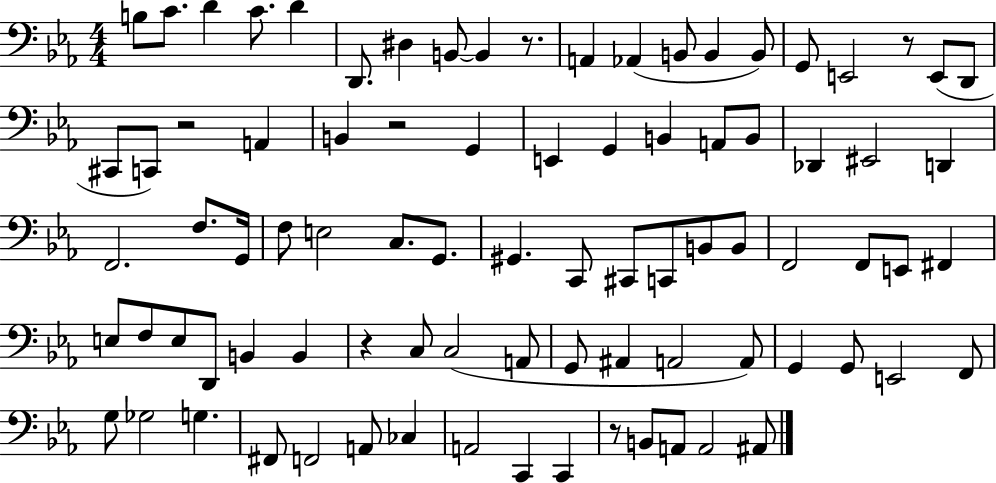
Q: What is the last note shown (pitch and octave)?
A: A#2